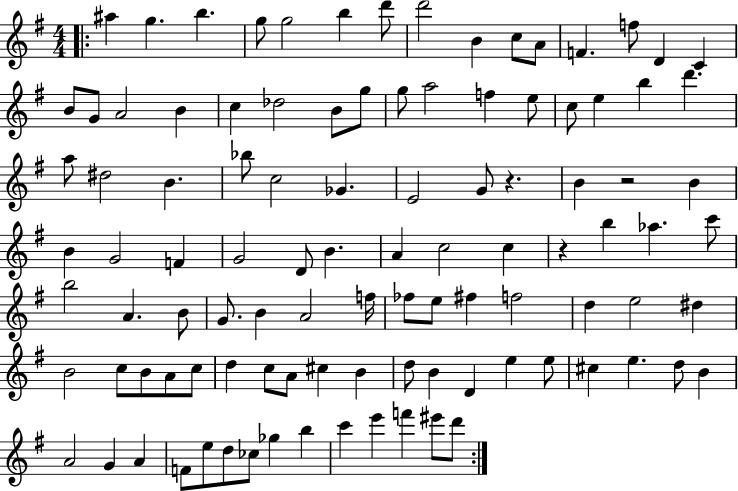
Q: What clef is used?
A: treble